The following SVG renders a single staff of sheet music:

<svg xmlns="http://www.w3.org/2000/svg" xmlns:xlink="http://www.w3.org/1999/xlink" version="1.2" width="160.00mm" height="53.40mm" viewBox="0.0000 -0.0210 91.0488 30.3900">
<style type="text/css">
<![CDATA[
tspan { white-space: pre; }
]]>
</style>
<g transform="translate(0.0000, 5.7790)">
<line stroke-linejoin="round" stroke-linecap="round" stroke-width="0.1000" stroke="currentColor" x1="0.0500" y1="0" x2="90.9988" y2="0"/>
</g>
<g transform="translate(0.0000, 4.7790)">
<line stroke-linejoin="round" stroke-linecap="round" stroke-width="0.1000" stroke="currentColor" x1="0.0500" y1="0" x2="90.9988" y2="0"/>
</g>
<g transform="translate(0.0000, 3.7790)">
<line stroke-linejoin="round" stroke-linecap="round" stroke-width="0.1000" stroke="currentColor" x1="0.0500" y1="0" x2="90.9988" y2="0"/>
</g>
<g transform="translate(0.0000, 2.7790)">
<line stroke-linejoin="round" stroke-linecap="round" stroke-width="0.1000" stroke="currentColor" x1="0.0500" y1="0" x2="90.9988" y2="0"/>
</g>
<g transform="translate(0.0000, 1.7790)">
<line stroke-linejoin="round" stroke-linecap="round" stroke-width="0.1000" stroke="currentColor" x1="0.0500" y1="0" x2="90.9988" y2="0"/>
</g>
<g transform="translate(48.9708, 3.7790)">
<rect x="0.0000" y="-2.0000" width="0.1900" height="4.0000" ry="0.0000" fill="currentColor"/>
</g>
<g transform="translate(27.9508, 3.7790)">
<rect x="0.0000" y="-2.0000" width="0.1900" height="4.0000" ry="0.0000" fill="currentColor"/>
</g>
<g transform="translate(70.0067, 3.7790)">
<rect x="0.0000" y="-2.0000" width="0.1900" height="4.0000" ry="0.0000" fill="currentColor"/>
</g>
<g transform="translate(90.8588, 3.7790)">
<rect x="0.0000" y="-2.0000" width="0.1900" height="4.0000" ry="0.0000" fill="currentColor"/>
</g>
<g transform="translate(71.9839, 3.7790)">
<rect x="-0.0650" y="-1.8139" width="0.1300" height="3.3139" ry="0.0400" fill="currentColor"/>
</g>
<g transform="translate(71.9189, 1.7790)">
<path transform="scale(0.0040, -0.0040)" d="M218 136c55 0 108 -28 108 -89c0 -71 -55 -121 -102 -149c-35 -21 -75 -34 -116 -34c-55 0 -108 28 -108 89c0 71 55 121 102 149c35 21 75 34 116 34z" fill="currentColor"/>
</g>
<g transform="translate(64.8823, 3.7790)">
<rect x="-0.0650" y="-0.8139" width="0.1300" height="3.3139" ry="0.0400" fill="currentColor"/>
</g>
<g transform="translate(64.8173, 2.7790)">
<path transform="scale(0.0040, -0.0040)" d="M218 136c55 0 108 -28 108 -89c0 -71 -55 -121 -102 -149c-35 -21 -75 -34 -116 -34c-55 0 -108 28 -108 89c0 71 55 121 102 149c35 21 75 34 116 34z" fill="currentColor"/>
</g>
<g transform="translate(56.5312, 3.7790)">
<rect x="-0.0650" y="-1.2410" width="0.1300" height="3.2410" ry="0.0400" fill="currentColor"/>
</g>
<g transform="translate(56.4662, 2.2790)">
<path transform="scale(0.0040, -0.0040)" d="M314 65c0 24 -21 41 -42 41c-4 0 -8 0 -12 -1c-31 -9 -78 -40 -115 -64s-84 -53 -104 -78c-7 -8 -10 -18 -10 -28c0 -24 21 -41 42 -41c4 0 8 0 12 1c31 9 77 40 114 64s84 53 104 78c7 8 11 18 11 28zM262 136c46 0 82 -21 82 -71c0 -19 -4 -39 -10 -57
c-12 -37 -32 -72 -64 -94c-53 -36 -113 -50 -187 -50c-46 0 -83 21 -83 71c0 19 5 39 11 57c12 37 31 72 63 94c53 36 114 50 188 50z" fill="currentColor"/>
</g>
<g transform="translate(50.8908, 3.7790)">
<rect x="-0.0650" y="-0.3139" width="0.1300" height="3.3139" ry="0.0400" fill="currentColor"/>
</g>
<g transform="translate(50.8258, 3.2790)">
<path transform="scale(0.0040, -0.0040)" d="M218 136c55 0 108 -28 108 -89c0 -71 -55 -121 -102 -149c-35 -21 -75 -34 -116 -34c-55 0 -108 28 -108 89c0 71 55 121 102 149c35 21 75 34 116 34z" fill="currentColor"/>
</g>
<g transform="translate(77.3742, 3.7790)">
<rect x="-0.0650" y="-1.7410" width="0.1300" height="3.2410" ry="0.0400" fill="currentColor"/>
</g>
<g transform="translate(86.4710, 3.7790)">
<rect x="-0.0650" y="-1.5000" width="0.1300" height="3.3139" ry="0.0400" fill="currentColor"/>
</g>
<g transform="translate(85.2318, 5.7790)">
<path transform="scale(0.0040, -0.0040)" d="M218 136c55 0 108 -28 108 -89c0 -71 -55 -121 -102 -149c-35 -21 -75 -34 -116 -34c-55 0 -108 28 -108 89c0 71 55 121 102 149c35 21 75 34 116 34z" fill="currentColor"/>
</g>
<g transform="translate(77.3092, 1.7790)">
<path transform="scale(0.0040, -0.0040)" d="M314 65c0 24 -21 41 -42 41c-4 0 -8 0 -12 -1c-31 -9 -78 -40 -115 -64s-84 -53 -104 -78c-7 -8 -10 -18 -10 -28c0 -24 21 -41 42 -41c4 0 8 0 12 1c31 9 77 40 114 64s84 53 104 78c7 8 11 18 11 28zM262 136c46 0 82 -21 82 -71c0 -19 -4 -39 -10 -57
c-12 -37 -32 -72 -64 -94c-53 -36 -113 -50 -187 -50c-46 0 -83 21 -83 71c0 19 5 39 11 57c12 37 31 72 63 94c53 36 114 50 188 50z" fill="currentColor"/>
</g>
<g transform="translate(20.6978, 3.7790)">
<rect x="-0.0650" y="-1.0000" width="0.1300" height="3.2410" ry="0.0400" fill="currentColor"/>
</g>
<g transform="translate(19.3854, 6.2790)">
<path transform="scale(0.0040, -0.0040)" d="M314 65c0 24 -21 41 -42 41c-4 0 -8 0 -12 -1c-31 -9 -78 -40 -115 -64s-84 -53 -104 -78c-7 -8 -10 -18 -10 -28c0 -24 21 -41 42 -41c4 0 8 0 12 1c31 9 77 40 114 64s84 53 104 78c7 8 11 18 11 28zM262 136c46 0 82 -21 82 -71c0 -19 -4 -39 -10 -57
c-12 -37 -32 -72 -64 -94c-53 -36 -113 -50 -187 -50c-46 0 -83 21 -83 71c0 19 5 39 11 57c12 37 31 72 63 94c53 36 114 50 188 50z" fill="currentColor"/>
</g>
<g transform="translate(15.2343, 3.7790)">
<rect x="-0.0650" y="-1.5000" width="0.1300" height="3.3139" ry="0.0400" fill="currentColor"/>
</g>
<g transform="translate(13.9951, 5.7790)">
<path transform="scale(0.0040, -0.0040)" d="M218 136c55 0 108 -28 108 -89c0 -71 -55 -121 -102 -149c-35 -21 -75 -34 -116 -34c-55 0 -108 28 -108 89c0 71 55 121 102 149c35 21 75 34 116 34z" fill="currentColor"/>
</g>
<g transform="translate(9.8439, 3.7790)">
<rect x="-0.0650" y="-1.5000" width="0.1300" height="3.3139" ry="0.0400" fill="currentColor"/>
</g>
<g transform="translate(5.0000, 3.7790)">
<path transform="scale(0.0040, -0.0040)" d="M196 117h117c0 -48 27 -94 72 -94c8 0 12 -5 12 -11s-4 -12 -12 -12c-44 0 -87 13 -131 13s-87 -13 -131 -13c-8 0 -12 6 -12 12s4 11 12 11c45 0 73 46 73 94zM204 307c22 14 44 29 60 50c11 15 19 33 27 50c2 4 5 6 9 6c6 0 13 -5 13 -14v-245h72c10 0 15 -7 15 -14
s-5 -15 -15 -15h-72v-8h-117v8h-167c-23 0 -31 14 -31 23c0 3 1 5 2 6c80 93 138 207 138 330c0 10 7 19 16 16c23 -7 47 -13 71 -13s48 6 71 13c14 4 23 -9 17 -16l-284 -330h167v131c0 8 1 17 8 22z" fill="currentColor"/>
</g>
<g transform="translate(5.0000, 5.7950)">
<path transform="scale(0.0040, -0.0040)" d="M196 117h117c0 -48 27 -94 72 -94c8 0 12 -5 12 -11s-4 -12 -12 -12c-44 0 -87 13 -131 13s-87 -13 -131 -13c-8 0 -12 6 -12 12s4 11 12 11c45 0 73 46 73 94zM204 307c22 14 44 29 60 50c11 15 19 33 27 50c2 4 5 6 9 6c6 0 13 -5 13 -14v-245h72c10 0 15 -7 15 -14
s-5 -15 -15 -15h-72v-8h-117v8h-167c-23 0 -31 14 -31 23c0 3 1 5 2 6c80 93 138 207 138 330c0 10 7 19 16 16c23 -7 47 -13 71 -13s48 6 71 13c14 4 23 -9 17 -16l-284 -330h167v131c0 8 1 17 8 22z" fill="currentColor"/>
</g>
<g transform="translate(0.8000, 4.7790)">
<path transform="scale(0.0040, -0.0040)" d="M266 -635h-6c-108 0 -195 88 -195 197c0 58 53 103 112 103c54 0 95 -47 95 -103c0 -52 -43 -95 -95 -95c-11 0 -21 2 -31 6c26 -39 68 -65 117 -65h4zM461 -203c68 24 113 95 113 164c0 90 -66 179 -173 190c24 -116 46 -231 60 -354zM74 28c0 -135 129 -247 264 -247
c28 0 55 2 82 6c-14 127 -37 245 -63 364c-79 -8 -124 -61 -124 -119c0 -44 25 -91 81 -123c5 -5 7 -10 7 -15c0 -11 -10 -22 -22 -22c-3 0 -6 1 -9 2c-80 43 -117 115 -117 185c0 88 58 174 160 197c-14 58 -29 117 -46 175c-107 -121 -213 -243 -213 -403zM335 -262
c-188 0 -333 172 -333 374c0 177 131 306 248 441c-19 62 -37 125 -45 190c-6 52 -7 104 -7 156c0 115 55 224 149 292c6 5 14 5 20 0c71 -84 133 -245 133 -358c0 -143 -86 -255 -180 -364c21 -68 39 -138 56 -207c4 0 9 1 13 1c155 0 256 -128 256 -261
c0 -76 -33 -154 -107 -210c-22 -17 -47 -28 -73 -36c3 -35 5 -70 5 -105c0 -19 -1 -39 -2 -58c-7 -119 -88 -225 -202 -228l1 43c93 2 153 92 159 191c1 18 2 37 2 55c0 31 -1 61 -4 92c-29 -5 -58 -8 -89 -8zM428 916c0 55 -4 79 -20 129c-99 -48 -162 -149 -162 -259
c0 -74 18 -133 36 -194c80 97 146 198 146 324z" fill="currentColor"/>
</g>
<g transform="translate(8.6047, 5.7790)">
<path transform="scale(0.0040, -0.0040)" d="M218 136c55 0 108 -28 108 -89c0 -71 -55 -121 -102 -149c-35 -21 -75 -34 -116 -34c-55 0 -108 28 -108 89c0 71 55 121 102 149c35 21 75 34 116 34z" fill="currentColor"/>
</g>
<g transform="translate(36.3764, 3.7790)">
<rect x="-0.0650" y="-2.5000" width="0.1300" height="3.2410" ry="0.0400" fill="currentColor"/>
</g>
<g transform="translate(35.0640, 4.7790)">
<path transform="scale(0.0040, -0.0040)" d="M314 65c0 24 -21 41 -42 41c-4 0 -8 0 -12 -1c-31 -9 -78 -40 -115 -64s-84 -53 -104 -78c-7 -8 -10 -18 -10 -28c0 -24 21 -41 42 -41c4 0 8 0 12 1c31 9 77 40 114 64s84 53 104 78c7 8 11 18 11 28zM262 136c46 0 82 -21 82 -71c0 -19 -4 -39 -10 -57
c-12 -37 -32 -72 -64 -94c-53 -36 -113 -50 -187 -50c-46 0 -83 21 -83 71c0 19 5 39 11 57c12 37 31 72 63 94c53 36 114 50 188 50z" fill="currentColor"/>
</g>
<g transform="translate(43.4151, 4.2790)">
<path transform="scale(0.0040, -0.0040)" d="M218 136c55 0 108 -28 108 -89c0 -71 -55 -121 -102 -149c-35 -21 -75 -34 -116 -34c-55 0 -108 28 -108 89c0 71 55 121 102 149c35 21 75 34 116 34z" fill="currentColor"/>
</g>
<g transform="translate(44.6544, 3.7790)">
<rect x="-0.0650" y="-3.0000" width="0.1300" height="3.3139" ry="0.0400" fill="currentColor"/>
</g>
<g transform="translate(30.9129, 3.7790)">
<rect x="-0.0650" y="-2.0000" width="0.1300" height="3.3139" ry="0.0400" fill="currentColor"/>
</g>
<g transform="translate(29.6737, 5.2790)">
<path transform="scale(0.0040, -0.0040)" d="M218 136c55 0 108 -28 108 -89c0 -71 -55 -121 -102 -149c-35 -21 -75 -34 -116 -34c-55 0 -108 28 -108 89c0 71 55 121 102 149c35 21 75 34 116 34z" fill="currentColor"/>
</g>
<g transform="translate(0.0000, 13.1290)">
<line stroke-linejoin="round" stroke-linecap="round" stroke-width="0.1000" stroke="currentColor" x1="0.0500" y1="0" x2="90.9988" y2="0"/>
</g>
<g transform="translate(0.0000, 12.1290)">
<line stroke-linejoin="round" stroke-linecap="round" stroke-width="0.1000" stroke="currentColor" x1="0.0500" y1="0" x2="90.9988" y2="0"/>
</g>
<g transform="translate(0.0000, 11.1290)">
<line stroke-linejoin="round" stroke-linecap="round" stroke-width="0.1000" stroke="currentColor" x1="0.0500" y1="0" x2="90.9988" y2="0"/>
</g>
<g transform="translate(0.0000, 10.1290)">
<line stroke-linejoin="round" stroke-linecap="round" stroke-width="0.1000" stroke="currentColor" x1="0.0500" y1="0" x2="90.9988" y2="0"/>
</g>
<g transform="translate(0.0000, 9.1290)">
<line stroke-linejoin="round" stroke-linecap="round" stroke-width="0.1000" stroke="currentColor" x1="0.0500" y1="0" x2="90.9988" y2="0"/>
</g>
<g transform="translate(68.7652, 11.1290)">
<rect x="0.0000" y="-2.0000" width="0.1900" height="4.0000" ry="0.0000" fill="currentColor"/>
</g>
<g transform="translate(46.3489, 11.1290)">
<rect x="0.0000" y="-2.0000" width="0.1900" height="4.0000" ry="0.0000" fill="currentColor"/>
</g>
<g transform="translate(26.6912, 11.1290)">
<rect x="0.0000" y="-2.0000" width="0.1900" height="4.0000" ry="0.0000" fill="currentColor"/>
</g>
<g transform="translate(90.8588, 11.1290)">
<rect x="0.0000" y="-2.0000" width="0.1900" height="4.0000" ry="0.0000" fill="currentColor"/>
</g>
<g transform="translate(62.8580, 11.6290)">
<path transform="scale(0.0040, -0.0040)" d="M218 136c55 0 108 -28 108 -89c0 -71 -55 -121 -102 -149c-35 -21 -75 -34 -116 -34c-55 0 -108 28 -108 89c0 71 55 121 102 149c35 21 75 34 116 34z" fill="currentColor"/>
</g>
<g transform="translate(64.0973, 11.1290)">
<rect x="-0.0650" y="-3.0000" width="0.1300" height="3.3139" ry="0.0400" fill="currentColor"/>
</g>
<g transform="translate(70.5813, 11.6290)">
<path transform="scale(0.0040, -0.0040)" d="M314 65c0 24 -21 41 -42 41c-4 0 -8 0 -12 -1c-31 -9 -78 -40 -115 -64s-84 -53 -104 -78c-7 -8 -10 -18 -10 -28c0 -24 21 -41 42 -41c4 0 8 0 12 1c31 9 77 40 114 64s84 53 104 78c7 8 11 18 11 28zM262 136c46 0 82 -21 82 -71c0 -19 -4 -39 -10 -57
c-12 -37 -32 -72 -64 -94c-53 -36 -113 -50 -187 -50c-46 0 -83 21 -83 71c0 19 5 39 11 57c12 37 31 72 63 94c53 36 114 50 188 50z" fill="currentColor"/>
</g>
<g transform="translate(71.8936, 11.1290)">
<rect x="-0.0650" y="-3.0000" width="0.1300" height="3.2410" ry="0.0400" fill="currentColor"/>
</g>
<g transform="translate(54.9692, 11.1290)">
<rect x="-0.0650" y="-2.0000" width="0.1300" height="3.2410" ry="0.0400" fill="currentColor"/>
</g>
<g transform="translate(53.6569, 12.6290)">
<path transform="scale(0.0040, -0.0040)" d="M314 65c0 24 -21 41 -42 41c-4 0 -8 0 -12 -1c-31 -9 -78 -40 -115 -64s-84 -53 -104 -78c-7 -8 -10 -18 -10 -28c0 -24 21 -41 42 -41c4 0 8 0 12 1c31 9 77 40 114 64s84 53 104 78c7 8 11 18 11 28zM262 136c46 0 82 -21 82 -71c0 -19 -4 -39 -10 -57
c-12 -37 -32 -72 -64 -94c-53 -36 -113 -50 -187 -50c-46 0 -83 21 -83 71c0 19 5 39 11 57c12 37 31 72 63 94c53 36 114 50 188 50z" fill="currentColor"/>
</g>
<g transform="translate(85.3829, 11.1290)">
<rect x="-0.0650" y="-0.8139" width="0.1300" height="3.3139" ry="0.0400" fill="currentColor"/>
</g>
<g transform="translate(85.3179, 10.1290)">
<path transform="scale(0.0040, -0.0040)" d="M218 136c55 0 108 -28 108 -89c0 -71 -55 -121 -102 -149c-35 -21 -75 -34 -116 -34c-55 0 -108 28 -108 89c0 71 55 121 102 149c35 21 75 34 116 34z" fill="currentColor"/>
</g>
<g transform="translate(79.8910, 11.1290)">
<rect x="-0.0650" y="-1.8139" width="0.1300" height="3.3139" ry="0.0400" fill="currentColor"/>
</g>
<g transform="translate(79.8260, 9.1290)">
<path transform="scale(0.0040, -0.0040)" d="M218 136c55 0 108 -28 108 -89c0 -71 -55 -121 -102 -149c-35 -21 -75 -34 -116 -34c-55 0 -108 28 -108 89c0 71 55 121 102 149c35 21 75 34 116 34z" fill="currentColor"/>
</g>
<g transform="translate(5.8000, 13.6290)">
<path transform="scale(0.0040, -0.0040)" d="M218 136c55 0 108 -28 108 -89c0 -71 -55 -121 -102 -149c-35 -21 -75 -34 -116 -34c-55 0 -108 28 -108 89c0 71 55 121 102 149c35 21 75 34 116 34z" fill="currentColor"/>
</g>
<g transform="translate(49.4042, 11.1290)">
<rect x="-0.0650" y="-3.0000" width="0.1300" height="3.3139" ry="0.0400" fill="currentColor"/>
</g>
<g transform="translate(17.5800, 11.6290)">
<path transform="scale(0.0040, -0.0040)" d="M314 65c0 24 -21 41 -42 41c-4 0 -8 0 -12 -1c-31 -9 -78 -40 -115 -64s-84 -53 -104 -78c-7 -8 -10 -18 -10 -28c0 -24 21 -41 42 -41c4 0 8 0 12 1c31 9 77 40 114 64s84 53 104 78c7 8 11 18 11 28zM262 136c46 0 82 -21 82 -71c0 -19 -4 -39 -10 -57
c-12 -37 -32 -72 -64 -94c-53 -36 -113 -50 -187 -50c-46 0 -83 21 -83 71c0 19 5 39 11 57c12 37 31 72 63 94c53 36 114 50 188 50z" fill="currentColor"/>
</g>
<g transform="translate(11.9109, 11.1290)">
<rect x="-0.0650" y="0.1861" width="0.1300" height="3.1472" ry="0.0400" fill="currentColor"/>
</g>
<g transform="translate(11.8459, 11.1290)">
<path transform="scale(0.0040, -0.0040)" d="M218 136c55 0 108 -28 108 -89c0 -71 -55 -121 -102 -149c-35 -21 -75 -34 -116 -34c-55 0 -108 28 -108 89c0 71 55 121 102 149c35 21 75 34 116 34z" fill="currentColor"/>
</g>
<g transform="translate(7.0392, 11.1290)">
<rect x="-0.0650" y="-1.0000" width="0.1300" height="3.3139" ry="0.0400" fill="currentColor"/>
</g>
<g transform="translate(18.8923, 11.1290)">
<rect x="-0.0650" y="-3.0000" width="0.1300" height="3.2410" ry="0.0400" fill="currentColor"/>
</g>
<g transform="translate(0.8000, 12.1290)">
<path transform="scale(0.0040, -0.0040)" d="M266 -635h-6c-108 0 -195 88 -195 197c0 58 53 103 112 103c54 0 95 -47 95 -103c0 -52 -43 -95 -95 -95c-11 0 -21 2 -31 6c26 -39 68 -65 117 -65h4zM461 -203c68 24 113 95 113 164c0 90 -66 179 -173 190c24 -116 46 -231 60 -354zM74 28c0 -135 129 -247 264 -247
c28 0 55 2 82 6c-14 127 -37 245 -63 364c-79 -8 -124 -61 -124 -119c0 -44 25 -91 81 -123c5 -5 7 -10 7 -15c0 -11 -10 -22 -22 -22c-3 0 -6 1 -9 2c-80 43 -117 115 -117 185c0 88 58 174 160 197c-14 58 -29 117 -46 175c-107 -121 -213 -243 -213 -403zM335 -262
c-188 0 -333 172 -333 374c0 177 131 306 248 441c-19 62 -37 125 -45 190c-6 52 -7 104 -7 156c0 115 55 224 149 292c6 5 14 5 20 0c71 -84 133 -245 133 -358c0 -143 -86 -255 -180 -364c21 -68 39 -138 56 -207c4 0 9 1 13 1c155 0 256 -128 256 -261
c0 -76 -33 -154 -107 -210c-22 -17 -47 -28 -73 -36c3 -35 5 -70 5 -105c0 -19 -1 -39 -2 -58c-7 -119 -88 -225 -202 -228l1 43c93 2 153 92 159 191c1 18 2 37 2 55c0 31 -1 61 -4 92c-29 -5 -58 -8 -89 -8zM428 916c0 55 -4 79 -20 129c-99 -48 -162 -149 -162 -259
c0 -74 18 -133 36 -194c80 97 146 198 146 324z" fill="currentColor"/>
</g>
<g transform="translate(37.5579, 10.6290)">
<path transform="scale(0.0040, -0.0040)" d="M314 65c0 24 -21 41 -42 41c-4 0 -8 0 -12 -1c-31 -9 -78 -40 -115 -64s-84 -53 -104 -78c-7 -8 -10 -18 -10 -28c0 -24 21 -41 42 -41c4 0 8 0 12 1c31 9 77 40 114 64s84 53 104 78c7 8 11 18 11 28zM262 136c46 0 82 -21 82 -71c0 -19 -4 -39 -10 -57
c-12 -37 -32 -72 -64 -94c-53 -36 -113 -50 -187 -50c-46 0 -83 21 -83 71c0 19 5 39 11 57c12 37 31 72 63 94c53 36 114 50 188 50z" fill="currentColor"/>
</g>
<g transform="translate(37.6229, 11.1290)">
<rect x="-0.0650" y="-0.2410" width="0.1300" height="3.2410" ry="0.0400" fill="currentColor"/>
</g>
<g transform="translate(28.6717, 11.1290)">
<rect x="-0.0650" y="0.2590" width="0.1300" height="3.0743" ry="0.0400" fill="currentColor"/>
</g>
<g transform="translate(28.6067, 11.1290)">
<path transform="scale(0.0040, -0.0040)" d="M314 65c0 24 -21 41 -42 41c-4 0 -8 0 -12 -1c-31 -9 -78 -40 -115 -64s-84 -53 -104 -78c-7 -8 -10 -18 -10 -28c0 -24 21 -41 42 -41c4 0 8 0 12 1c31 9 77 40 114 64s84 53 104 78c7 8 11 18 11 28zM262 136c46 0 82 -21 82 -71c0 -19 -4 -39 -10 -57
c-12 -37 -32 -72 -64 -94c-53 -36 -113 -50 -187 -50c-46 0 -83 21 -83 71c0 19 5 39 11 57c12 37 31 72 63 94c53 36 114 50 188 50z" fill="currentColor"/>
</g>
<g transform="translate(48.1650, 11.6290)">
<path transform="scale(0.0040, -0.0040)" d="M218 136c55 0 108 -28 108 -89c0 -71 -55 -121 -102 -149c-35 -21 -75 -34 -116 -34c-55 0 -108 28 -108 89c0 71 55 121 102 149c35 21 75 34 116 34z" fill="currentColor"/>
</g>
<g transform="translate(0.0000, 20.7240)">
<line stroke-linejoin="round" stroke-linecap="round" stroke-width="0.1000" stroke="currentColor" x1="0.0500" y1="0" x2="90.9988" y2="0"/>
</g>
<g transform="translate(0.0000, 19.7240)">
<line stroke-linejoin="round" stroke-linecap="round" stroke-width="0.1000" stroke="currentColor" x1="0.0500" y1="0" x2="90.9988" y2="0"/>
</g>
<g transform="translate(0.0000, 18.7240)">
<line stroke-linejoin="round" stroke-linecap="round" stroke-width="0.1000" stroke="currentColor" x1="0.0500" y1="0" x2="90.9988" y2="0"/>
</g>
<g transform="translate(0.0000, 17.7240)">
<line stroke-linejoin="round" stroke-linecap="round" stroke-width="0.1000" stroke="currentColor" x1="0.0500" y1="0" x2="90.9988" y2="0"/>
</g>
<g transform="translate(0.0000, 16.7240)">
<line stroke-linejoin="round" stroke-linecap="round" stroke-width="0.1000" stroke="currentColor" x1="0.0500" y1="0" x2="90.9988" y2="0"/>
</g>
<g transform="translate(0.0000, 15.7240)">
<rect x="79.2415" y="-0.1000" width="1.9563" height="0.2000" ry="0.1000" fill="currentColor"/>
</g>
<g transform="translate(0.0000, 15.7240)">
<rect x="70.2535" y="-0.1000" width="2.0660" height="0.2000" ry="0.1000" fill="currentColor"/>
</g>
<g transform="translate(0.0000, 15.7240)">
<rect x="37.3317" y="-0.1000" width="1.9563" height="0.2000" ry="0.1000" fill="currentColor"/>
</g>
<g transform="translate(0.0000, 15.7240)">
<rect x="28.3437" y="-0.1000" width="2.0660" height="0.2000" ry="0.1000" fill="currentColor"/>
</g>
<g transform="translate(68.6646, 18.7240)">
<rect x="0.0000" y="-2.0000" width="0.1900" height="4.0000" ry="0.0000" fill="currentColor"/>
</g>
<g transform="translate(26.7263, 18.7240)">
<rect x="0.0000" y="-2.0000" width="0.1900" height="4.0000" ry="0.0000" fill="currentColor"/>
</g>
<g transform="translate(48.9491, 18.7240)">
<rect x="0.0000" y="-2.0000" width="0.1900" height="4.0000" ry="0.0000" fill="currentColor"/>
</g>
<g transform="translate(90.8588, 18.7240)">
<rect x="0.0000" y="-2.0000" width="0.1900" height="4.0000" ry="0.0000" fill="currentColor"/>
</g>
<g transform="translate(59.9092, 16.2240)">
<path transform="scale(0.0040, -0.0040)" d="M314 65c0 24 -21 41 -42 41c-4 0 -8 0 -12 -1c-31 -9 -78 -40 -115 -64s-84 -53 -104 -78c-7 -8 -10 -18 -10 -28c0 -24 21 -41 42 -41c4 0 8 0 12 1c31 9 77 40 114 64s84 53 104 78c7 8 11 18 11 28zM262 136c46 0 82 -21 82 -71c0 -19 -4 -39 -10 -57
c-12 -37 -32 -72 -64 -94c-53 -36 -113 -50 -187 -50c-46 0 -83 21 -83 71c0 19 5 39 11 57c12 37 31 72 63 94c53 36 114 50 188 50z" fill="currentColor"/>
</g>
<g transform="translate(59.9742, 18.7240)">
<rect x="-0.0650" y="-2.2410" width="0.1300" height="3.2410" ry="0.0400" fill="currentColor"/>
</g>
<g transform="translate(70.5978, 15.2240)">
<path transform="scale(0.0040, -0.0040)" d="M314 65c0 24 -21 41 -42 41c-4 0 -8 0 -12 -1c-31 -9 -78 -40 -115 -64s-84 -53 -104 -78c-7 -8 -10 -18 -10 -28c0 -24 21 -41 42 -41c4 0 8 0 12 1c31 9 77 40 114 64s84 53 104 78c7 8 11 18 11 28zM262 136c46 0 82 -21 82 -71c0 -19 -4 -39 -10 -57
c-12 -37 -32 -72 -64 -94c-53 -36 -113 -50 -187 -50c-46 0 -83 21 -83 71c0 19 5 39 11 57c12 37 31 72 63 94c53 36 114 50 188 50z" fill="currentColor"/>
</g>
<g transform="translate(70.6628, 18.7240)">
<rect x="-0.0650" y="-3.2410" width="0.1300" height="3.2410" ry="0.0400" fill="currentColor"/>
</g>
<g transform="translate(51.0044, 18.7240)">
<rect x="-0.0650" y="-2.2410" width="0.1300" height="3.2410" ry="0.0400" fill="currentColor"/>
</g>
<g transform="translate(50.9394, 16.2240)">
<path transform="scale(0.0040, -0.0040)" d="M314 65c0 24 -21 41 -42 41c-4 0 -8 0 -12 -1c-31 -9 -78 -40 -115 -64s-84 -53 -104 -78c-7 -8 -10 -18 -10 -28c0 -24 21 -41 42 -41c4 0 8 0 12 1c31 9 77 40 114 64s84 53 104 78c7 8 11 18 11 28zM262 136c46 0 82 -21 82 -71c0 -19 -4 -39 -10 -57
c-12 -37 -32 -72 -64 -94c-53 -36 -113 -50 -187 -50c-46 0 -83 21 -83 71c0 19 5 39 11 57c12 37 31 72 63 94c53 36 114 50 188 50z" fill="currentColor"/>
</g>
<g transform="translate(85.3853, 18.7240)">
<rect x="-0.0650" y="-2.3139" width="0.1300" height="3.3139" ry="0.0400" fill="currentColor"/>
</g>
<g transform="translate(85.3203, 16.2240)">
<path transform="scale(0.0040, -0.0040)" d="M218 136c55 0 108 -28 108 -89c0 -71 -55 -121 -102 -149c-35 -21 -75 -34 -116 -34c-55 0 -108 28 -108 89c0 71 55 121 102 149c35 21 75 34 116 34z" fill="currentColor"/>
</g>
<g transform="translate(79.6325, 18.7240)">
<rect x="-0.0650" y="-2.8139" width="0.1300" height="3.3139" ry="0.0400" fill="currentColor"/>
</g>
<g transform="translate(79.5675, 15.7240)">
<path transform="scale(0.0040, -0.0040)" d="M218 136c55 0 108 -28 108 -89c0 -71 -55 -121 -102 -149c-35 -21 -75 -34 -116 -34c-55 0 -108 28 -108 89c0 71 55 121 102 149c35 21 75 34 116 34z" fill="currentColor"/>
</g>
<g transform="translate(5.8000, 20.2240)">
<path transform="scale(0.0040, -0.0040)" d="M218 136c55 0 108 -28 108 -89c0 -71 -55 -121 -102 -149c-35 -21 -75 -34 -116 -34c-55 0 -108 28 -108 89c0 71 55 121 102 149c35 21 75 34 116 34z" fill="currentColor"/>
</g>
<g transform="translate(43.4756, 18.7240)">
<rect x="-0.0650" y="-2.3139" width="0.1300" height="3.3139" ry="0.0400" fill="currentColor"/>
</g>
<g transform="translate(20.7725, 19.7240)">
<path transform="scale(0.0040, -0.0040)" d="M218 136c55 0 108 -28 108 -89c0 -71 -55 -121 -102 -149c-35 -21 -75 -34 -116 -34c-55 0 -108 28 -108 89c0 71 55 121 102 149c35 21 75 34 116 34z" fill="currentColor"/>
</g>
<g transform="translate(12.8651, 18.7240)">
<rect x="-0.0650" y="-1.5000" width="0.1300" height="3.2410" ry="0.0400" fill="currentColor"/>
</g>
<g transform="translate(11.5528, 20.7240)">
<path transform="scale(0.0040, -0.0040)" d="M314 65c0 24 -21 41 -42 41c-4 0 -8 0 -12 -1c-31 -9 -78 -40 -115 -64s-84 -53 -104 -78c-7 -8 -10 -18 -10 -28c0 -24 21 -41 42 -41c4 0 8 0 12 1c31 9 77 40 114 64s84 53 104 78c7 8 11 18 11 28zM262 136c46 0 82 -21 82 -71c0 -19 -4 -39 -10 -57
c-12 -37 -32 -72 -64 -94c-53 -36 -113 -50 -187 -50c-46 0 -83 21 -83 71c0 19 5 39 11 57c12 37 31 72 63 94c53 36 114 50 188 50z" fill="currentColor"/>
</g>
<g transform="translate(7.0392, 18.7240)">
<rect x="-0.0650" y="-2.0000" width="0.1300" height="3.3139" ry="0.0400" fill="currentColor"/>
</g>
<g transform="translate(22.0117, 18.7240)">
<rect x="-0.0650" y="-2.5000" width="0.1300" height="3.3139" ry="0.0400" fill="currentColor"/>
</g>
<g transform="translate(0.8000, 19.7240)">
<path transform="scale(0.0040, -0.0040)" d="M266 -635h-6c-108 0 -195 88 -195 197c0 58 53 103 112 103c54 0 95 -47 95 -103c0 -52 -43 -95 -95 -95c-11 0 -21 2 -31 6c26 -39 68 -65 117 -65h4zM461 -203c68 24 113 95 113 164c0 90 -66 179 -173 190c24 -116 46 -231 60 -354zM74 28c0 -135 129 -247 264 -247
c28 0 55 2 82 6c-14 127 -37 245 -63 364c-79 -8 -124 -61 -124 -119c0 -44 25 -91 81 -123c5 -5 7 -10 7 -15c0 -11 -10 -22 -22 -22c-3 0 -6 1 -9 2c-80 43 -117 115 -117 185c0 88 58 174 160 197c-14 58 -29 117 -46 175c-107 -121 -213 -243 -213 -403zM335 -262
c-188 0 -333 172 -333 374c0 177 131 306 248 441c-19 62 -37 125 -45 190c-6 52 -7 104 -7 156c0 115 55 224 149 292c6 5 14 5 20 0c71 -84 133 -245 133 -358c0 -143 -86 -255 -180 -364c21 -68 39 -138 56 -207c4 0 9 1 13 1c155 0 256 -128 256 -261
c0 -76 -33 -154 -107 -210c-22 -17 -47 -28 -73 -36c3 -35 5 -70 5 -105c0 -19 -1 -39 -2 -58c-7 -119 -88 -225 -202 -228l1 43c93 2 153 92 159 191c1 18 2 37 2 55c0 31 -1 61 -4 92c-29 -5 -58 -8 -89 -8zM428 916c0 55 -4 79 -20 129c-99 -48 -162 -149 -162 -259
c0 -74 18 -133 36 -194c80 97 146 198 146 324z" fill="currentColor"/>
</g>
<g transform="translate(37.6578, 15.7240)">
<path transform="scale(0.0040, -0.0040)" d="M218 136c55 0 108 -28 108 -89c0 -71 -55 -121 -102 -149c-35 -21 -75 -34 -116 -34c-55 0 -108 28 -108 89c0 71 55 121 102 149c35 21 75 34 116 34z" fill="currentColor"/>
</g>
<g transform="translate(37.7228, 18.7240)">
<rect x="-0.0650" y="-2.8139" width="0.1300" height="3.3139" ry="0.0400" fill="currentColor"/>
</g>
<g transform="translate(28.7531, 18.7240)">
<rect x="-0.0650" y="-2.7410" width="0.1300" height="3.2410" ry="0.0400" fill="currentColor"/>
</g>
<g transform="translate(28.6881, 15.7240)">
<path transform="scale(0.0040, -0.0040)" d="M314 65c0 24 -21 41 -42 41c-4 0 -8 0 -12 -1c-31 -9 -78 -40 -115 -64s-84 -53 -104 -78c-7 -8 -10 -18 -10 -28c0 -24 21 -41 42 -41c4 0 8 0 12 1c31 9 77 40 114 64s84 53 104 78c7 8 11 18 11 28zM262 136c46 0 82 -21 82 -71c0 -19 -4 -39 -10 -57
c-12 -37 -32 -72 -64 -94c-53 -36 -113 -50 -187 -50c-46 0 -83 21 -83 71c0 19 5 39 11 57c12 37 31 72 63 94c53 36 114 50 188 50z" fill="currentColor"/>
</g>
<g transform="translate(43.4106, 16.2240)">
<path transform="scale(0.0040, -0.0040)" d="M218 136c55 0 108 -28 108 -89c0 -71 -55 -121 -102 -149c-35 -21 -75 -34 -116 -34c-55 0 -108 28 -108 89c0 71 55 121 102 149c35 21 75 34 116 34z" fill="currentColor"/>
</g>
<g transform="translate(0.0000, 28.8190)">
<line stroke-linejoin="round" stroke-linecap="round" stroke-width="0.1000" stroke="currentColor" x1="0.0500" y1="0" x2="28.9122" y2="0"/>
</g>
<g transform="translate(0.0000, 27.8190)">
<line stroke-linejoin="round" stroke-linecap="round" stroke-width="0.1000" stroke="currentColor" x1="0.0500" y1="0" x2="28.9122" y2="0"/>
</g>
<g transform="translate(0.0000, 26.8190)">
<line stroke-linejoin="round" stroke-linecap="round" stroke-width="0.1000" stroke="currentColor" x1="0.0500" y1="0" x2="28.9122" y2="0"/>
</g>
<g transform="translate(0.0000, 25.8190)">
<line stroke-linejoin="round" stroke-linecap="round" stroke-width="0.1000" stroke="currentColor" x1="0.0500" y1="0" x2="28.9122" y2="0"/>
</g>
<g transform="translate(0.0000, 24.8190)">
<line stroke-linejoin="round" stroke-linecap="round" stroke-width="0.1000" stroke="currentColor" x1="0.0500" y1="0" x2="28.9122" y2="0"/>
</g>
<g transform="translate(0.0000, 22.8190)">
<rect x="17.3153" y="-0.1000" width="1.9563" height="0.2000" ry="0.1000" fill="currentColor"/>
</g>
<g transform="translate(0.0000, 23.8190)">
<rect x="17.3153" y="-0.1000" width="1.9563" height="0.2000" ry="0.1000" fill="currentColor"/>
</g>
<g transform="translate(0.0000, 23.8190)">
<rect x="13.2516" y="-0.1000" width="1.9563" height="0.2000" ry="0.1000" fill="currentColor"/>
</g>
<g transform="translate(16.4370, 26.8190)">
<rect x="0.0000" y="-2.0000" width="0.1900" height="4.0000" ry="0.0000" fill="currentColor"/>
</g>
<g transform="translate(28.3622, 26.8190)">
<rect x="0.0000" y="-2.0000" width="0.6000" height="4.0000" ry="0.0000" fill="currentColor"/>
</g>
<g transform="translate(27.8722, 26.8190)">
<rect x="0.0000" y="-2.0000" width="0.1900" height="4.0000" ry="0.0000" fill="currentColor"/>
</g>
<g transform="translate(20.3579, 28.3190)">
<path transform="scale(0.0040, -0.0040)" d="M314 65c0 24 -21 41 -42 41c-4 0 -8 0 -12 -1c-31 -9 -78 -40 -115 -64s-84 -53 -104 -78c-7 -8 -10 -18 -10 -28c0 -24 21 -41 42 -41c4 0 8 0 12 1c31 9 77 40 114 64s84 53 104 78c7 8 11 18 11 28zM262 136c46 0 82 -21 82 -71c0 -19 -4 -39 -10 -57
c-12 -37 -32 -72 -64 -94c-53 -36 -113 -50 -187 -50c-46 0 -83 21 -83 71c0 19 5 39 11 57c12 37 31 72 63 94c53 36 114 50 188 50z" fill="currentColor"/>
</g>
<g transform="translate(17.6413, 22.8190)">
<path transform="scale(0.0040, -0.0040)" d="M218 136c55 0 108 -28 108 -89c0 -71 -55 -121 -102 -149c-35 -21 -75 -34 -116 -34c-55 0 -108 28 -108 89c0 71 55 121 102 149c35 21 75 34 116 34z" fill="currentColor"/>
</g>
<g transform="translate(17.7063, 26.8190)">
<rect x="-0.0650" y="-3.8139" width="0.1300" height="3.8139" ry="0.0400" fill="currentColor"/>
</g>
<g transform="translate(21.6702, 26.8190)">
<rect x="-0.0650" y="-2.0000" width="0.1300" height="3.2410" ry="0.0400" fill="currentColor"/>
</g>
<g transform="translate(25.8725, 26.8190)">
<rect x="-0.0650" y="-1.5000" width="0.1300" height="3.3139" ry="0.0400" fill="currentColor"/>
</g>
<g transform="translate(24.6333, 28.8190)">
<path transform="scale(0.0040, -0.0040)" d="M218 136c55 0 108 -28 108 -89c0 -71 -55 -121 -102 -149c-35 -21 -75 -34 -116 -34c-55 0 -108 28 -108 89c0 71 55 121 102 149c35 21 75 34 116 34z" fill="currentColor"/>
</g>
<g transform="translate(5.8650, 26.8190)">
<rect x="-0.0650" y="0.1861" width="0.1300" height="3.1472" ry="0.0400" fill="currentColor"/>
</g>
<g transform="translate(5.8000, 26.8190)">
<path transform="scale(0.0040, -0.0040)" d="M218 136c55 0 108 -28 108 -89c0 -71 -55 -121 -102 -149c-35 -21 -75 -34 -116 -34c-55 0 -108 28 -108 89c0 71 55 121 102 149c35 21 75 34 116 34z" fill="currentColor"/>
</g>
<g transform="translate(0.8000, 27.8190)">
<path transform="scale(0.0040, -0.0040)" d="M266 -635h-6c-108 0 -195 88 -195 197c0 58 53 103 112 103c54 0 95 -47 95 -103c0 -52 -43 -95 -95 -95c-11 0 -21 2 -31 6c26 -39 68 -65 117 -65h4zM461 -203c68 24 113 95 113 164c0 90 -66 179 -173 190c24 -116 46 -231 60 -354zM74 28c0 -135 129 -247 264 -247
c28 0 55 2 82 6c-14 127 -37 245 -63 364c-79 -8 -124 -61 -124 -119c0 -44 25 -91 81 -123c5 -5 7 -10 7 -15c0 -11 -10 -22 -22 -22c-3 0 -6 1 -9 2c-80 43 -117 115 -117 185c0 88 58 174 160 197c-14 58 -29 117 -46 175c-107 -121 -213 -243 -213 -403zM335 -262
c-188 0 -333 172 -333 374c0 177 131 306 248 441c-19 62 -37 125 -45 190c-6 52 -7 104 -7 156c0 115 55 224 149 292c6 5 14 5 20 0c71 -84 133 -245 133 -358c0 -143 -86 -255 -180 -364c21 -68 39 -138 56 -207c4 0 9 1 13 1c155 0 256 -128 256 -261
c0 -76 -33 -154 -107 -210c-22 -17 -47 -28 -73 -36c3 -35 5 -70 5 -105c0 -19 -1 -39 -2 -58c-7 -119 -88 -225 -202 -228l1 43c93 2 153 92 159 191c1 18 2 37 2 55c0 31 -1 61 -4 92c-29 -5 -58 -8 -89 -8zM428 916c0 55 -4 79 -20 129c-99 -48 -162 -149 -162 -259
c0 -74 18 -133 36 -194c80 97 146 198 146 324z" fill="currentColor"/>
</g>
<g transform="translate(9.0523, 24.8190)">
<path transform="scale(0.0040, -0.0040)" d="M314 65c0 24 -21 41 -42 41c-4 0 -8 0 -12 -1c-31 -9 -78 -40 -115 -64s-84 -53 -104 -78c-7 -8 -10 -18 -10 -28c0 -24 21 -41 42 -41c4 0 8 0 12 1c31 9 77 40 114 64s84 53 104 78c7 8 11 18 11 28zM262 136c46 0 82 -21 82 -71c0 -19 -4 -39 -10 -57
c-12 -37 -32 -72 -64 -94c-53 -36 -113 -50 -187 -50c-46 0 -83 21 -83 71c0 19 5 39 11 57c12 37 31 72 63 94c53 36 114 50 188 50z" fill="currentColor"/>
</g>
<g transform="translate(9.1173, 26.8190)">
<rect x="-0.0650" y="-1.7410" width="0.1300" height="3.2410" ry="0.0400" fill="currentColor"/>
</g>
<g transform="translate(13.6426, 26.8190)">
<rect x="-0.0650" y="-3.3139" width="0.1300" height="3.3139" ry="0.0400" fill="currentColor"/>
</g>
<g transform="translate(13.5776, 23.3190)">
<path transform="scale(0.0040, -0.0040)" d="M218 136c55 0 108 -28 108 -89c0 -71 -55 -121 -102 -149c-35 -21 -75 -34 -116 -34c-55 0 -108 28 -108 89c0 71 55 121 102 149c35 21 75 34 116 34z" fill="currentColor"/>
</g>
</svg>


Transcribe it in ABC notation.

X:1
T:
M:4/4
L:1/8
K:C
E2 E2 D4 | F2 G4 A2 | c2 e4 d2 | f2 f4 E2 |
D2 B2 A4 | B4 c4 | A2 F4 A2 | A4 f2 d2 |
F2 E4 G2 | a4 a2 g2 | g4 g4 | b4 a2 g2 |
B2 f4 b2 | c'2 F4 E2 |]